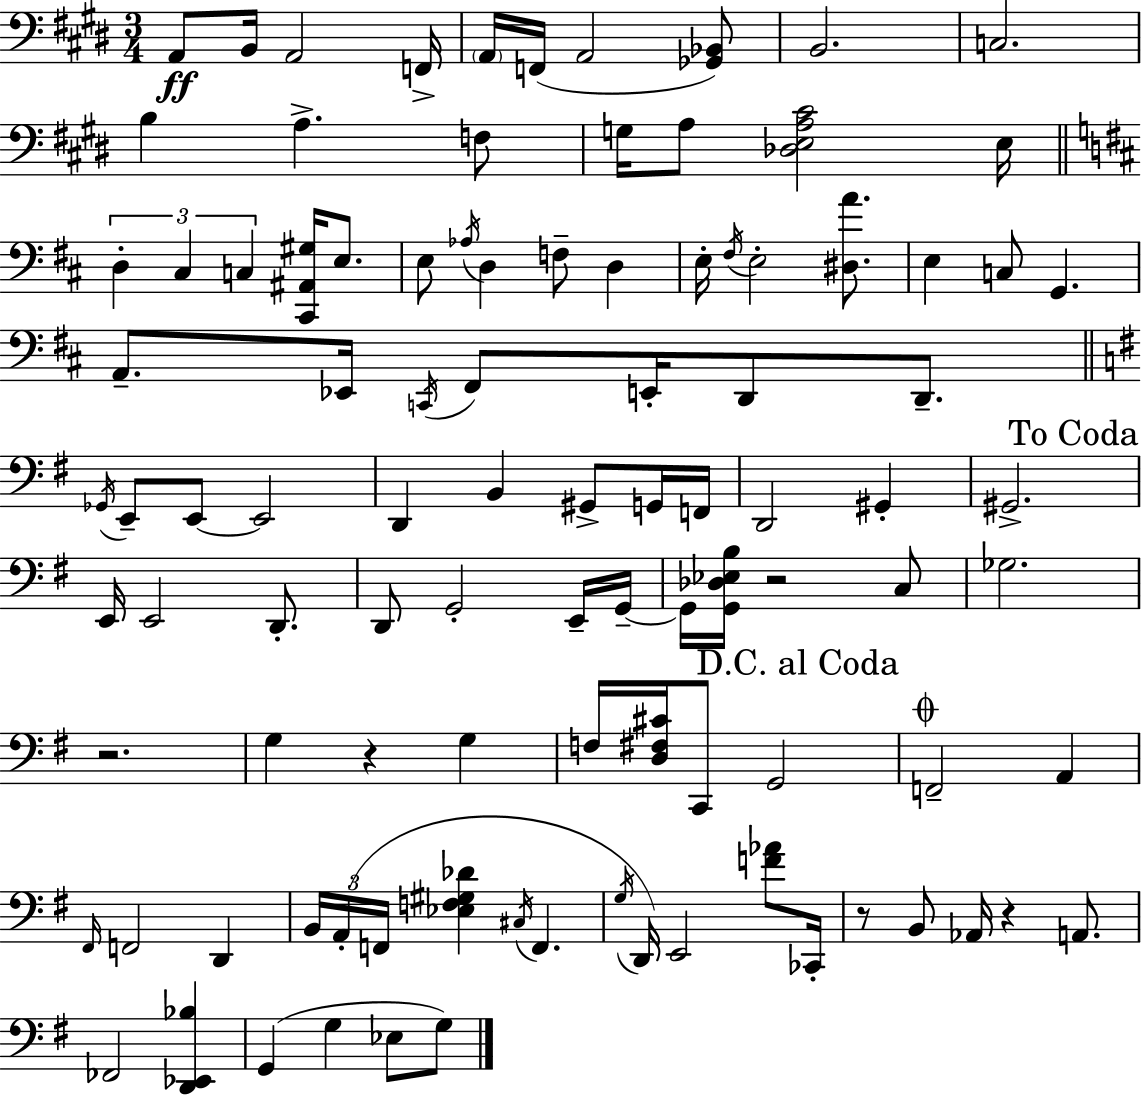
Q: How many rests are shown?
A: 5